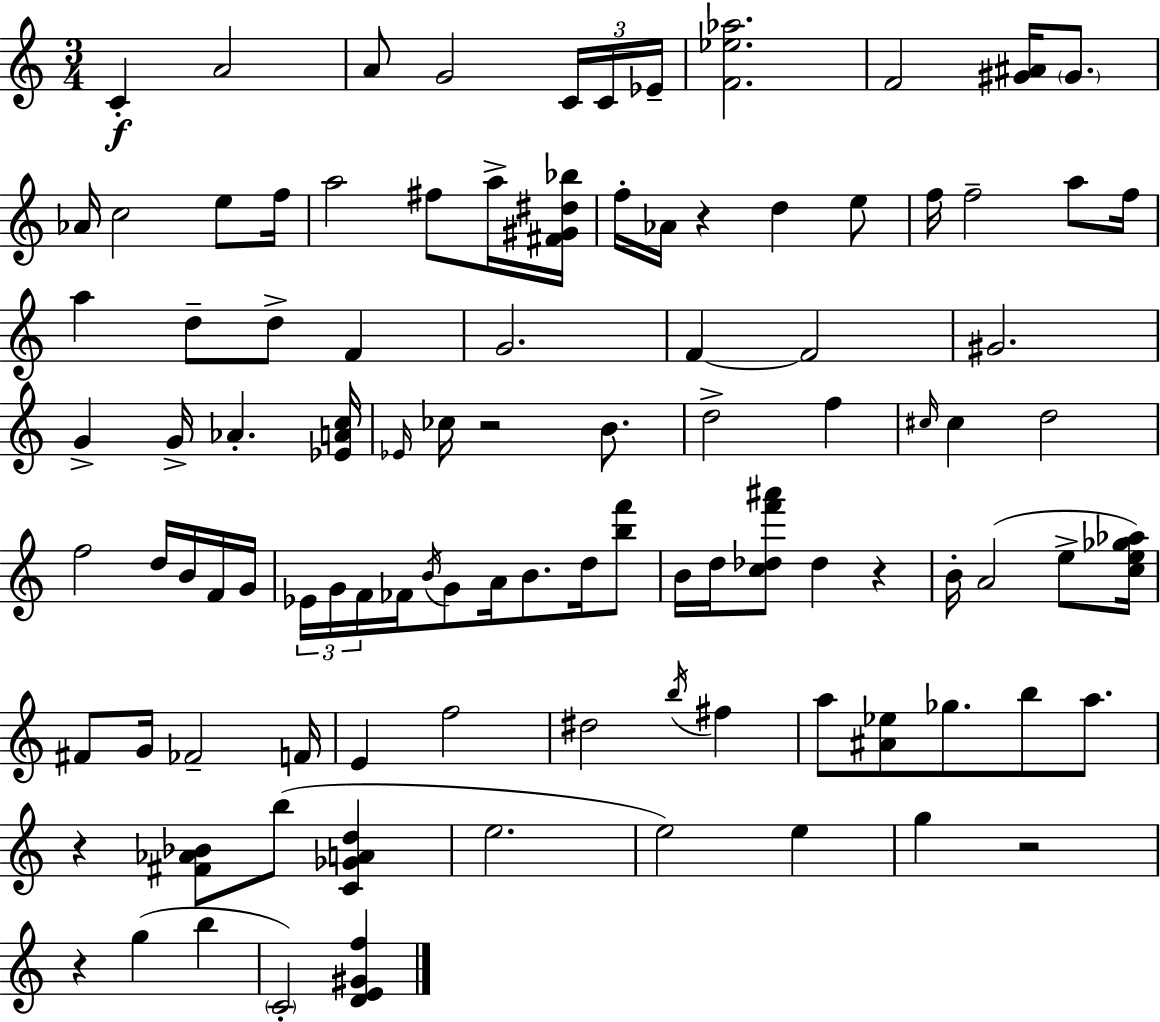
{
  \clef treble
  \numericTimeSignature
  \time 3/4
  \key a \minor
  c'4-.\f a'2 | a'8 g'2 \tuplet 3/2 { c'16 c'16 ees'16-- } | <f' ees'' aes''>2. | f'2 <gis' ais'>16 \parenthesize gis'8. | \break aes'16 c''2 e''8 f''16 | a''2 fis''8 a''16-> <fis' gis' dis'' bes''>16 | f''16-. aes'16 r4 d''4 e''8 | f''16 f''2-- a''8 f''16 | \break a''4 d''8-- d''8-> f'4 | g'2. | f'4~ f'2 | gis'2. | \break g'4-> g'16-> aes'4.-. <ees' a' c''>16 | \grace { ees'16 } ces''16 r2 b'8. | d''2-> f''4 | \grace { cis''16 } cis''4 d''2 | \break f''2 d''16 b'16 f'16 g'16 | \tuplet 3/2 { ees'16 g'16 f'16 } fes'16 \acciaccatura { b'16 } g'8 a'16 b'8. d''16 <b'' f'''>8 | b'16 d''16 <c'' des'' f''' ais'''>8 des''4 r4 | b'16-. a'2( e''8-> <c'' e'' ges'' aes''>16) | \break fis'8 g'16 fes'2-- f'16 | e'4 f''2 | dis''2 \acciaccatura { b''16 } fis''4 | a''8 <ais' ees''>8 ges''8. b''8 a''8. | \break r4 <fis' aes' bes'>8 b''8( <c' ges' a' d''>4 | e''2. | e''2) e''4 | g''4 r2 | \break r4 g''4( b''4 | \parenthesize c'2-.) <d' e' gis' f''>4 | \bar "|."
}